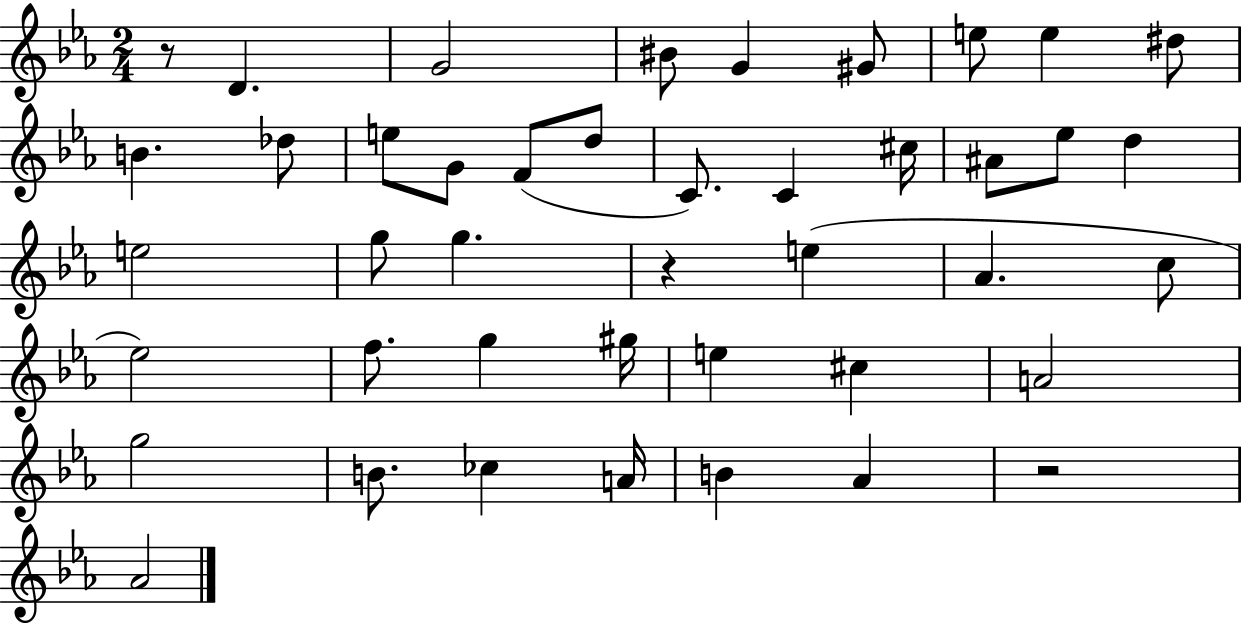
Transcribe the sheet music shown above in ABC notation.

X:1
T:
M:2/4
L:1/8
K:Eb
z D3 | G4 | ^B G2 ^G | =e =e2 ^d |
=B3 _d | =e G (F d | C3/2) C2 ^c/2 | ^A e d2 |
=e4 | g g3 | z2 (=e2 | A3 c |
e4) | f3/2 g2 ^g/2 | =e2 ^c2 | =A4 |
g4 | =B3/2 _c2 =A/2 | =B2 A2 | z4 |
A4 |]